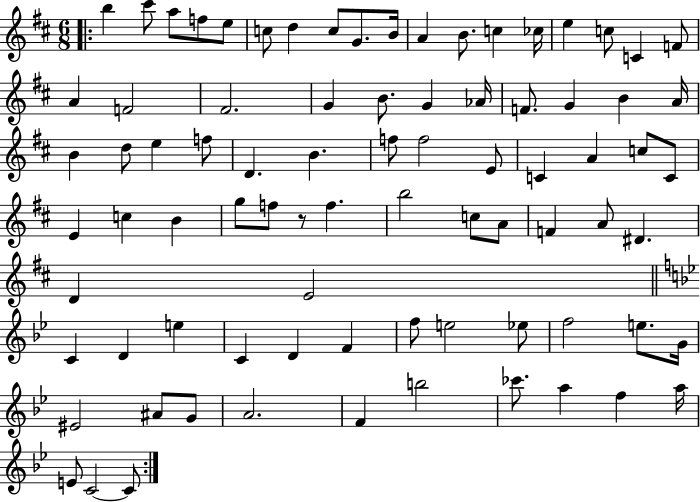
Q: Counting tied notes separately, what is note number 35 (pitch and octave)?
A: B4